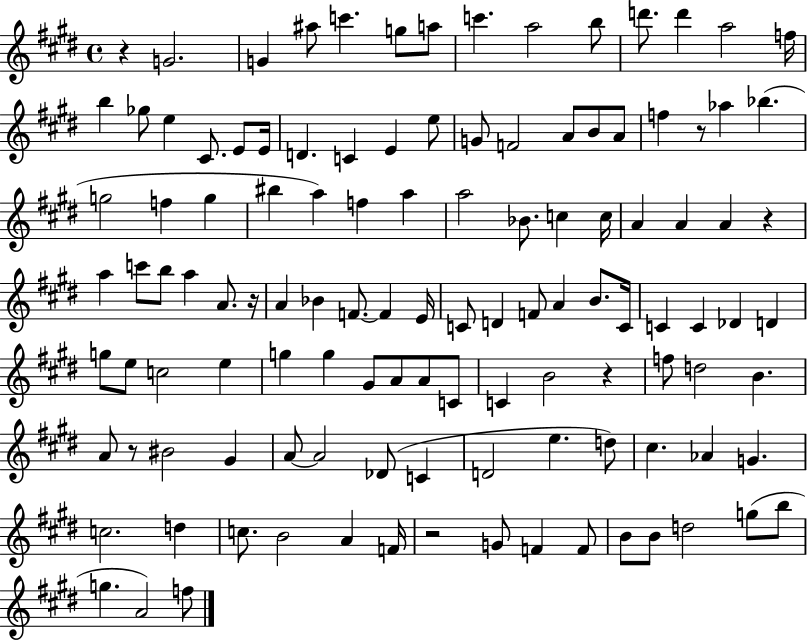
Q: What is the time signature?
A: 4/4